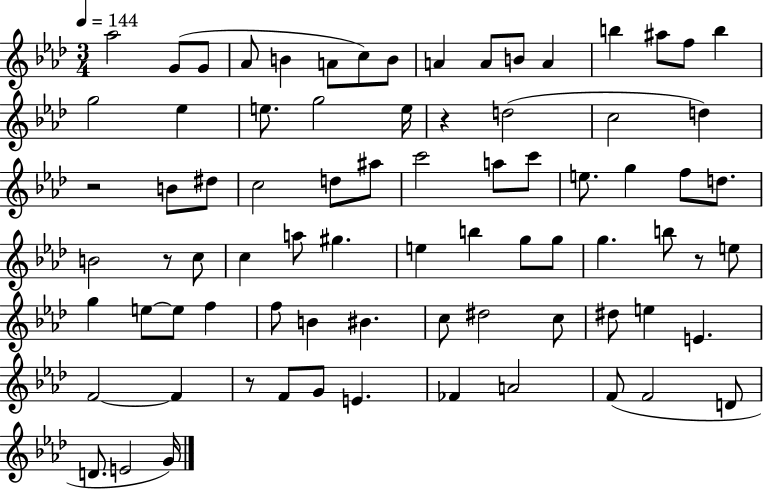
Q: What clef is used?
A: treble